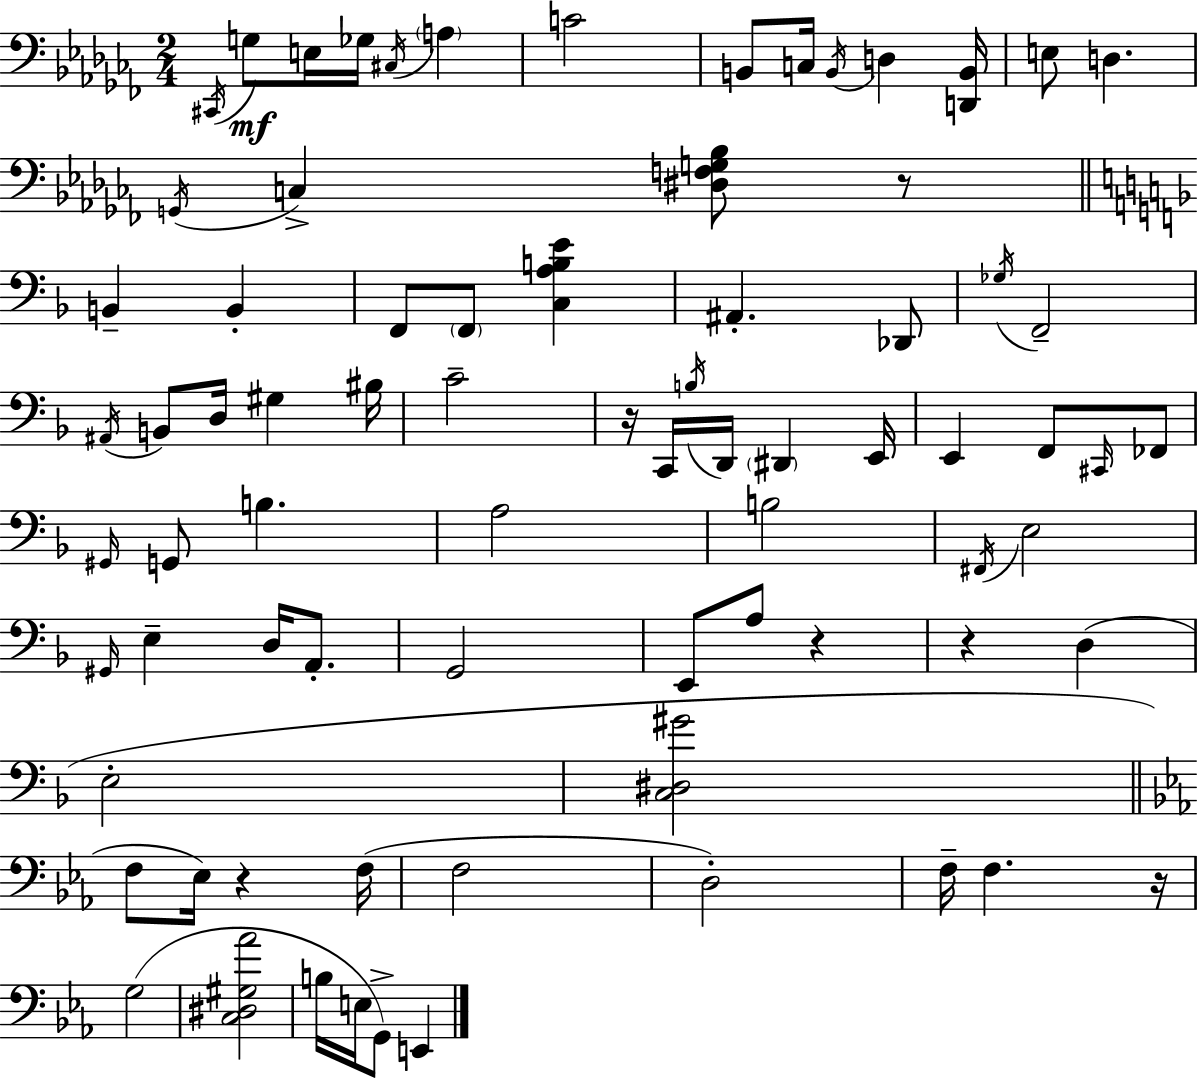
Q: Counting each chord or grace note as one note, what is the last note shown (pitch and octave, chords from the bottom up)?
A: E2